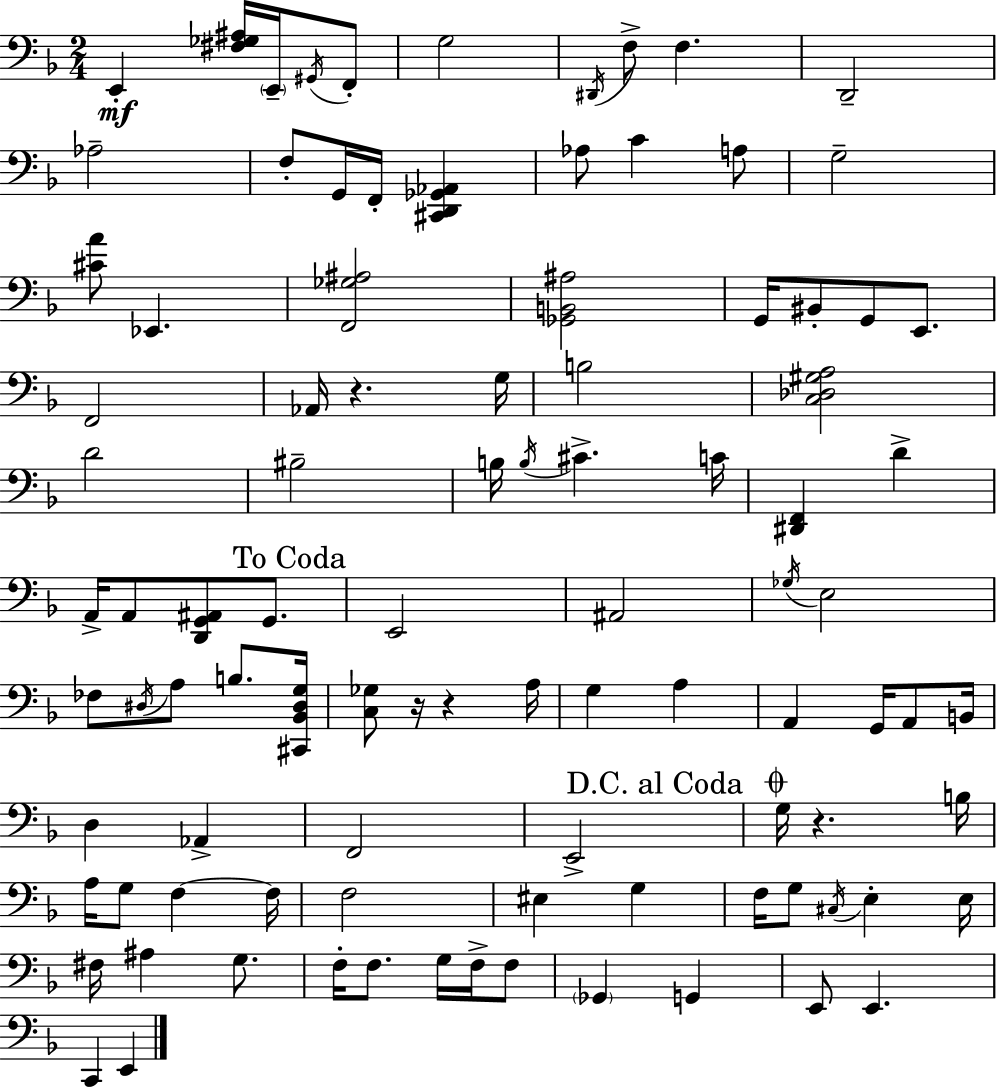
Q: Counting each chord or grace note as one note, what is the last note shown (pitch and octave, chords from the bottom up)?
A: E2